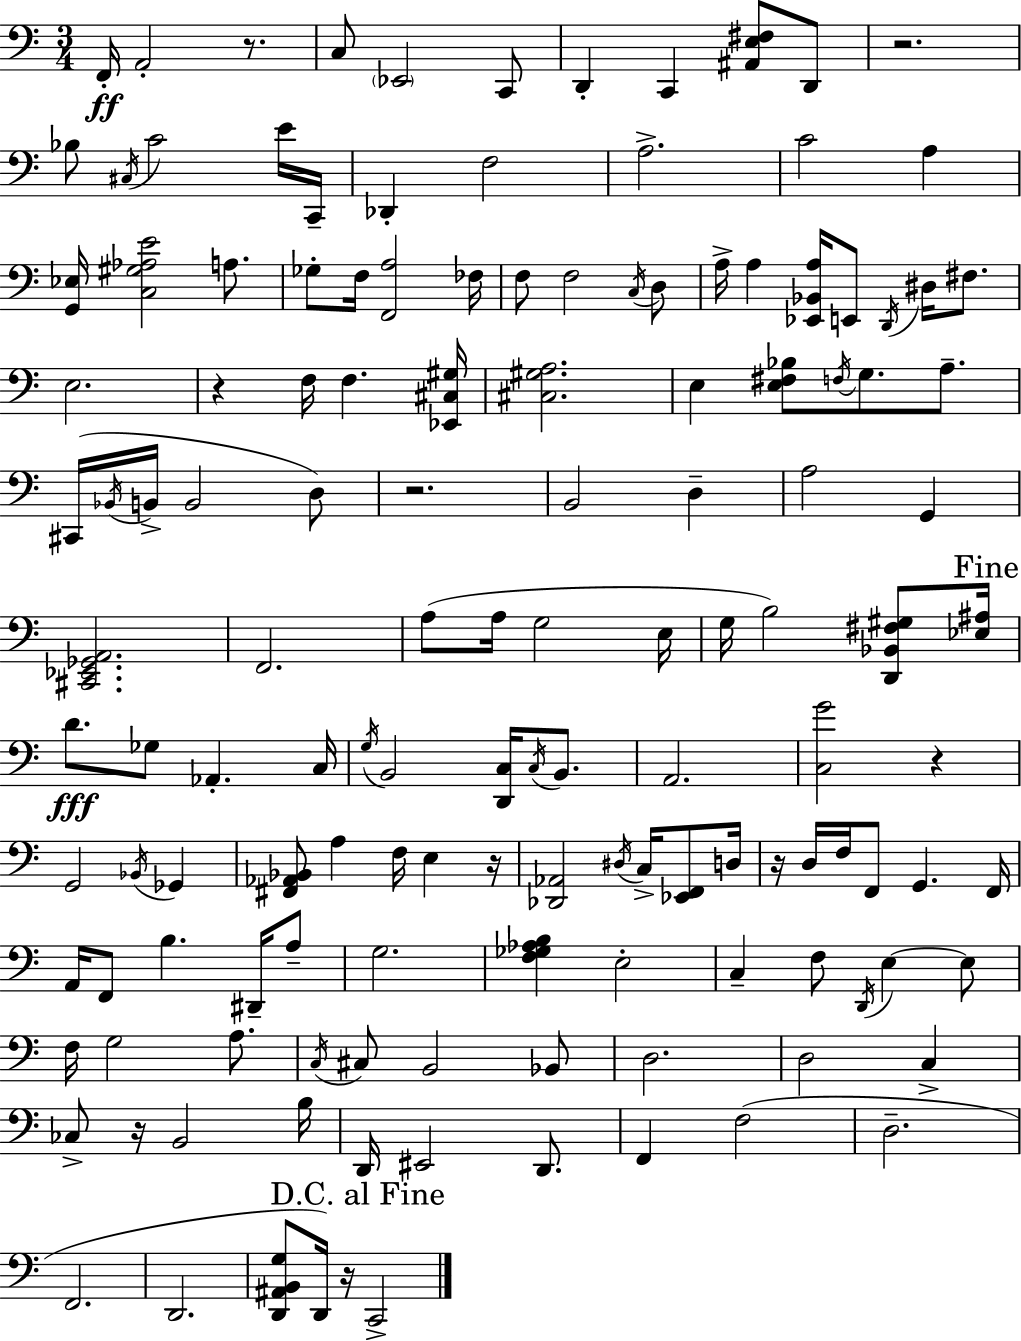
{
  \clef bass
  \numericTimeSignature
  \time 3/4
  \key c \major
  f,16-.\ff a,2-. r8. | c8 \parenthesize ees,2 c,8 | d,4-. c,4 <ais, e fis>8 d,8 | r2. | \break bes8 \acciaccatura { cis16 } c'2 e'16 c,16-- | des,4-. f2 | a2.-> | c'2 a4 | \break <g, ees>16 <c gis aes e'>2 a8. | ges8-. f16 <f, a>2 fes16 | f8 f2 \acciaccatura { c16 } d8 | a16-> a4 <ees, bes, a>16 e,8 \acciaccatura { d,16 } dis16 fis8. | \break e2. | r4 f16 f4. <ees, cis gis>16 | <cis gis a>2. | e4 <e fis bes>8 \acciaccatura { f16 } g8. a8.-- | \break cis,16( \acciaccatura { bes,16 } b,16-> b,2 d8) | r2. | b,2 d4-- | a2 g,4 | \break <cis, ees, ges, a,>2. | f,2. | a8( a16 g2 e16 | g16 b2) <d, bes, fis gis>8 <ees ais>16 | \break \once \override Score.RehearsalMark.break-visibility = #begin-of-line-invisible \once \override Score.RehearsalMark.self-alignment-X = #RIGHT \mark "Fine" d'8.\fff ges8 aes,4.-. c16 | \acciaccatura { g16 } b,2 <d, c>16 \acciaccatura { c16 } b,8. | a,2. | <c g'>2 r4 | \break g,2 \acciaccatura { bes,16 } ges,4 | <fis, aes, bes,>8 a4 f16 e4 r16 | <des, aes,>2 \acciaccatura { dis16 } c16-> <ees, f,>8 d16 | r16 d16 f16 f,8 g,4. f,16 | \break a,16 f,8 b4. dis,16-- a8-- | g2. | <f ges aes b>4 e2-. | c4-- f8 \acciaccatura { d,16 } e4~ e8 | \break f16 g2 a8. | \acciaccatura { c16 } cis8 b,2 bes,8 | d2. | d2 c4-> | \break ces8-> r16 b,2 b16 | d,16 eis,2 d,8. | f,4 f2( | d2.-- | \break f,2. | d,2. | <d, ais, b, g>8 d,16) r16 c,2-> | \once \override Score.RehearsalMark.break-visibility = #begin-of-line-invisible \once \override Score.RehearsalMark.self-alignment-X = #RIGHT \mark "D.C. al Fine" \bar "|."
}